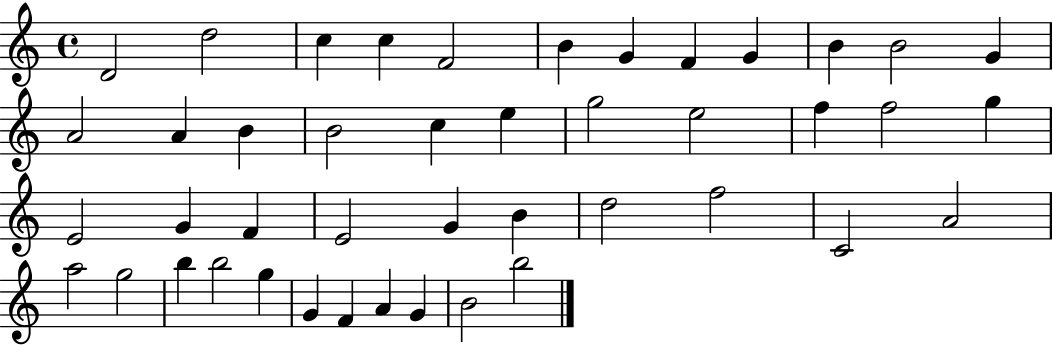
X:1
T:
M:C
L:1/8
K:C
D4 d4 | c2 c2 F4 | B2 G2 F2 G2 | B2 B4 G2 |
A4 A2 B2 | B4 c2 e2 | g4 e4 | f2 f4 g2 |
E4 G2 F2 | E4 G2 B2 | d4 f4 | C4 A4 |
a4 g4 | b2 b4 g2 | G2 F2 A2 G2 | B4 b4 |]